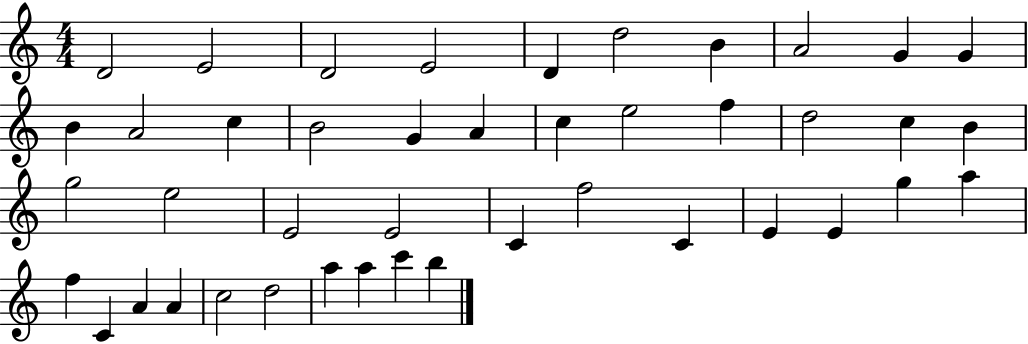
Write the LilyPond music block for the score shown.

{
  \clef treble
  \numericTimeSignature
  \time 4/4
  \key c \major
  d'2 e'2 | d'2 e'2 | d'4 d''2 b'4 | a'2 g'4 g'4 | \break b'4 a'2 c''4 | b'2 g'4 a'4 | c''4 e''2 f''4 | d''2 c''4 b'4 | \break g''2 e''2 | e'2 e'2 | c'4 f''2 c'4 | e'4 e'4 g''4 a''4 | \break f''4 c'4 a'4 a'4 | c''2 d''2 | a''4 a''4 c'''4 b''4 | \bar "|."
}